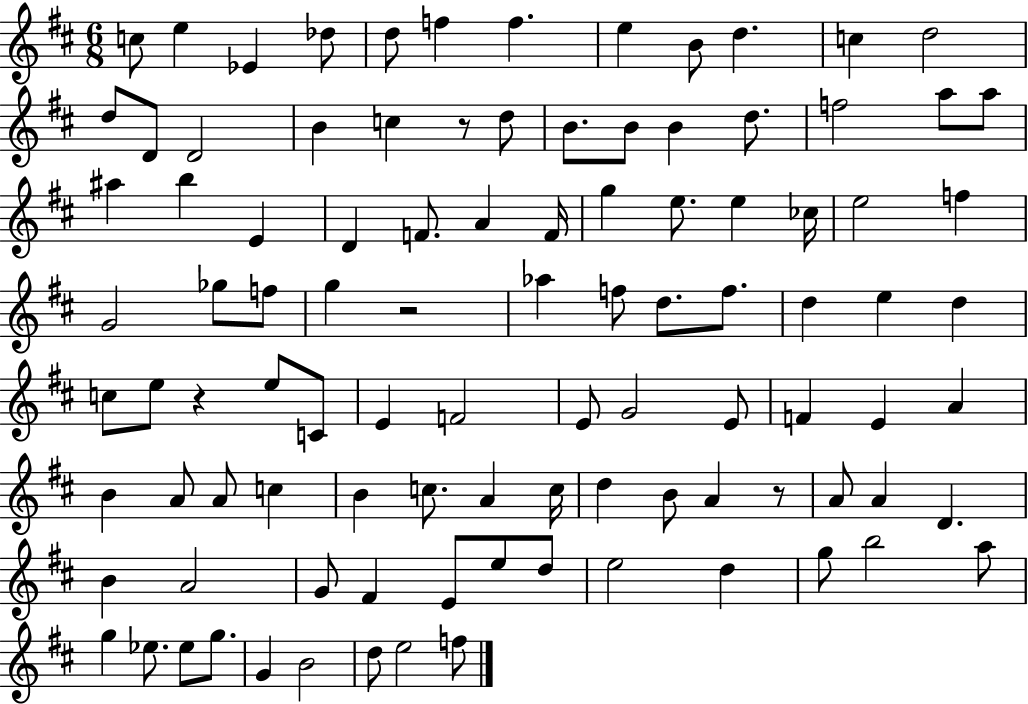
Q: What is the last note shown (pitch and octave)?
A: F5